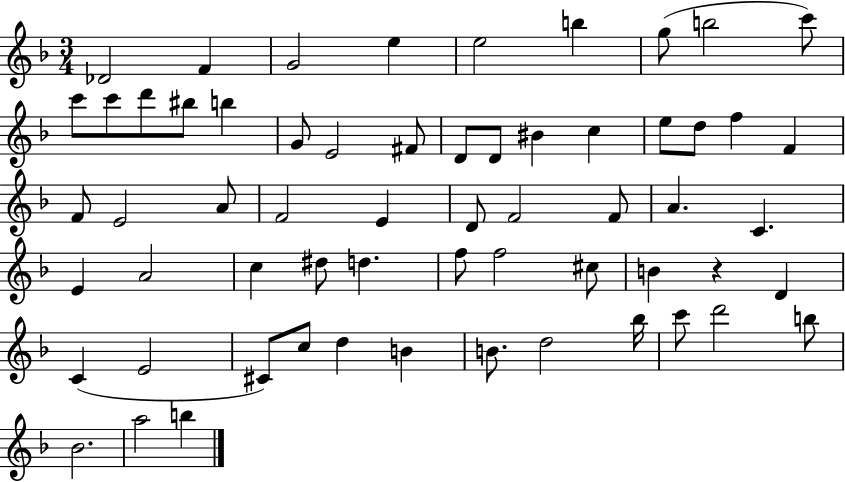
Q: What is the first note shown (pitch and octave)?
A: Db4